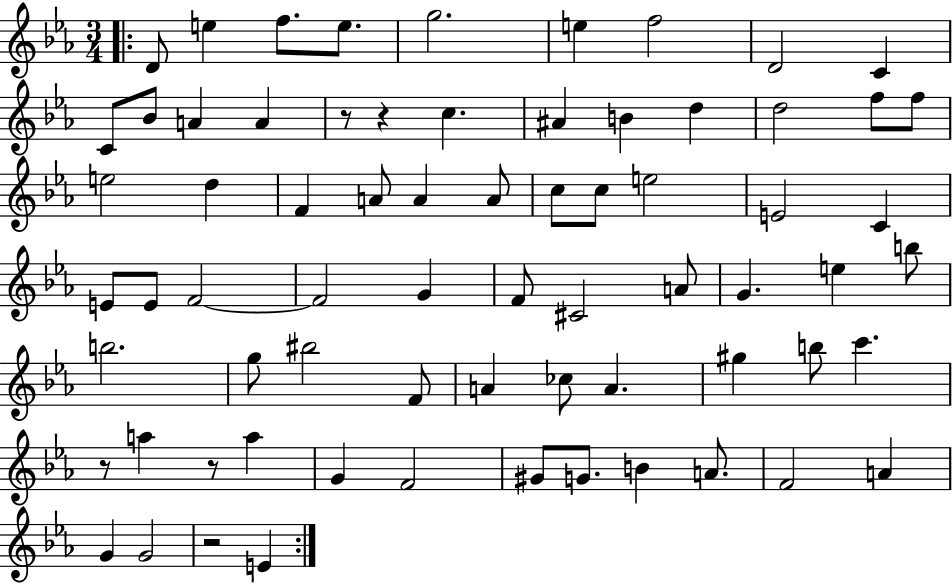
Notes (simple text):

D4/e E5/q F5/e. E5/e. G5/h. E5/q F5/h D4/h C4/q C4/e Bb4/e A4/q A4/q R/e R/q C5/q. A#4/q B4/q D5/q D5/h F5/e F5/e E5/h D5/q F4/q A4/e A4/q A4/e C5/e C5/e E5/h E4/h C4/q E4/e E4/e F4/h F4/h G4/q F4/e C#4/h A4/e G4/q. E5/q B5/e B5/h. G5/e B#5/h F4/e A4/q Cb5/e A4/q. G#5/q B5/e C6/q. R/e A5/q R/e A5/q G4/q F4/h G#4/e G4/e. B4/q A4/e. F4/h A4/q G4/q G4/h R/h E4/q